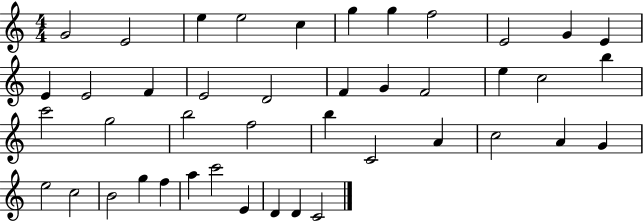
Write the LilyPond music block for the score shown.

{
  \clef treble
  \numericTimeSignature
  \time 4/4
  \key c \major
  g'2 e'2 | e''4 e''2 c''4 | g''4 g''4 f''2 | e'2 g'4 e'4 | \break e'4 e'2 f'4 | e'2 d'2 | f'4 g'4 f'2 | e''4 c''2 b''4 | \break c'''2 g''2 | b''2 f''2 | b''4 c'2 a'4 | c''2 a'4 g'4 | \break e''2 c''2 | b'2 g''4 f''4 | a''4 c'''2 e'4 | d'4 d'4 c'2 | \break \bar "|."
}